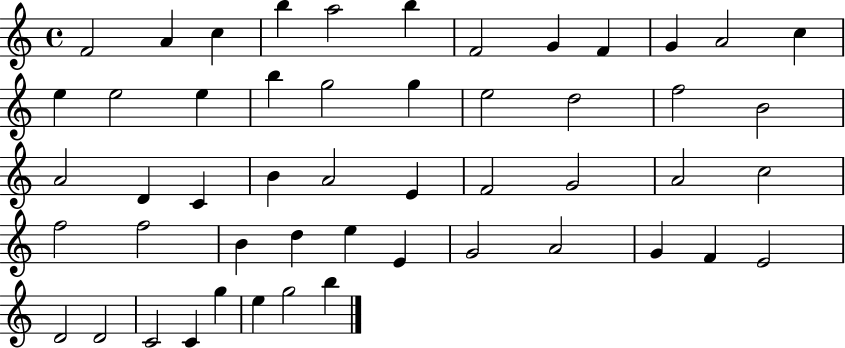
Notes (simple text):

F4/h A4/q C5/q B5/q A5/h B5/q F4/h G4/q F4/q G4/q A4/h C5/q E5/q E5/h E5/q B5/q G5/h G5/q E5/h D5/h F5/h B4/h A4/h D4/q C4/q B4/q A4/h E4/q F4/h G4/h A4/h C5/h F5/h F5/h B4/q D5/q E5/q E4/q G4/h A4/h G4/q F4/q E4/h D4/h D4/h C4/h C4/q G5/q E5/q G5/h B5/q